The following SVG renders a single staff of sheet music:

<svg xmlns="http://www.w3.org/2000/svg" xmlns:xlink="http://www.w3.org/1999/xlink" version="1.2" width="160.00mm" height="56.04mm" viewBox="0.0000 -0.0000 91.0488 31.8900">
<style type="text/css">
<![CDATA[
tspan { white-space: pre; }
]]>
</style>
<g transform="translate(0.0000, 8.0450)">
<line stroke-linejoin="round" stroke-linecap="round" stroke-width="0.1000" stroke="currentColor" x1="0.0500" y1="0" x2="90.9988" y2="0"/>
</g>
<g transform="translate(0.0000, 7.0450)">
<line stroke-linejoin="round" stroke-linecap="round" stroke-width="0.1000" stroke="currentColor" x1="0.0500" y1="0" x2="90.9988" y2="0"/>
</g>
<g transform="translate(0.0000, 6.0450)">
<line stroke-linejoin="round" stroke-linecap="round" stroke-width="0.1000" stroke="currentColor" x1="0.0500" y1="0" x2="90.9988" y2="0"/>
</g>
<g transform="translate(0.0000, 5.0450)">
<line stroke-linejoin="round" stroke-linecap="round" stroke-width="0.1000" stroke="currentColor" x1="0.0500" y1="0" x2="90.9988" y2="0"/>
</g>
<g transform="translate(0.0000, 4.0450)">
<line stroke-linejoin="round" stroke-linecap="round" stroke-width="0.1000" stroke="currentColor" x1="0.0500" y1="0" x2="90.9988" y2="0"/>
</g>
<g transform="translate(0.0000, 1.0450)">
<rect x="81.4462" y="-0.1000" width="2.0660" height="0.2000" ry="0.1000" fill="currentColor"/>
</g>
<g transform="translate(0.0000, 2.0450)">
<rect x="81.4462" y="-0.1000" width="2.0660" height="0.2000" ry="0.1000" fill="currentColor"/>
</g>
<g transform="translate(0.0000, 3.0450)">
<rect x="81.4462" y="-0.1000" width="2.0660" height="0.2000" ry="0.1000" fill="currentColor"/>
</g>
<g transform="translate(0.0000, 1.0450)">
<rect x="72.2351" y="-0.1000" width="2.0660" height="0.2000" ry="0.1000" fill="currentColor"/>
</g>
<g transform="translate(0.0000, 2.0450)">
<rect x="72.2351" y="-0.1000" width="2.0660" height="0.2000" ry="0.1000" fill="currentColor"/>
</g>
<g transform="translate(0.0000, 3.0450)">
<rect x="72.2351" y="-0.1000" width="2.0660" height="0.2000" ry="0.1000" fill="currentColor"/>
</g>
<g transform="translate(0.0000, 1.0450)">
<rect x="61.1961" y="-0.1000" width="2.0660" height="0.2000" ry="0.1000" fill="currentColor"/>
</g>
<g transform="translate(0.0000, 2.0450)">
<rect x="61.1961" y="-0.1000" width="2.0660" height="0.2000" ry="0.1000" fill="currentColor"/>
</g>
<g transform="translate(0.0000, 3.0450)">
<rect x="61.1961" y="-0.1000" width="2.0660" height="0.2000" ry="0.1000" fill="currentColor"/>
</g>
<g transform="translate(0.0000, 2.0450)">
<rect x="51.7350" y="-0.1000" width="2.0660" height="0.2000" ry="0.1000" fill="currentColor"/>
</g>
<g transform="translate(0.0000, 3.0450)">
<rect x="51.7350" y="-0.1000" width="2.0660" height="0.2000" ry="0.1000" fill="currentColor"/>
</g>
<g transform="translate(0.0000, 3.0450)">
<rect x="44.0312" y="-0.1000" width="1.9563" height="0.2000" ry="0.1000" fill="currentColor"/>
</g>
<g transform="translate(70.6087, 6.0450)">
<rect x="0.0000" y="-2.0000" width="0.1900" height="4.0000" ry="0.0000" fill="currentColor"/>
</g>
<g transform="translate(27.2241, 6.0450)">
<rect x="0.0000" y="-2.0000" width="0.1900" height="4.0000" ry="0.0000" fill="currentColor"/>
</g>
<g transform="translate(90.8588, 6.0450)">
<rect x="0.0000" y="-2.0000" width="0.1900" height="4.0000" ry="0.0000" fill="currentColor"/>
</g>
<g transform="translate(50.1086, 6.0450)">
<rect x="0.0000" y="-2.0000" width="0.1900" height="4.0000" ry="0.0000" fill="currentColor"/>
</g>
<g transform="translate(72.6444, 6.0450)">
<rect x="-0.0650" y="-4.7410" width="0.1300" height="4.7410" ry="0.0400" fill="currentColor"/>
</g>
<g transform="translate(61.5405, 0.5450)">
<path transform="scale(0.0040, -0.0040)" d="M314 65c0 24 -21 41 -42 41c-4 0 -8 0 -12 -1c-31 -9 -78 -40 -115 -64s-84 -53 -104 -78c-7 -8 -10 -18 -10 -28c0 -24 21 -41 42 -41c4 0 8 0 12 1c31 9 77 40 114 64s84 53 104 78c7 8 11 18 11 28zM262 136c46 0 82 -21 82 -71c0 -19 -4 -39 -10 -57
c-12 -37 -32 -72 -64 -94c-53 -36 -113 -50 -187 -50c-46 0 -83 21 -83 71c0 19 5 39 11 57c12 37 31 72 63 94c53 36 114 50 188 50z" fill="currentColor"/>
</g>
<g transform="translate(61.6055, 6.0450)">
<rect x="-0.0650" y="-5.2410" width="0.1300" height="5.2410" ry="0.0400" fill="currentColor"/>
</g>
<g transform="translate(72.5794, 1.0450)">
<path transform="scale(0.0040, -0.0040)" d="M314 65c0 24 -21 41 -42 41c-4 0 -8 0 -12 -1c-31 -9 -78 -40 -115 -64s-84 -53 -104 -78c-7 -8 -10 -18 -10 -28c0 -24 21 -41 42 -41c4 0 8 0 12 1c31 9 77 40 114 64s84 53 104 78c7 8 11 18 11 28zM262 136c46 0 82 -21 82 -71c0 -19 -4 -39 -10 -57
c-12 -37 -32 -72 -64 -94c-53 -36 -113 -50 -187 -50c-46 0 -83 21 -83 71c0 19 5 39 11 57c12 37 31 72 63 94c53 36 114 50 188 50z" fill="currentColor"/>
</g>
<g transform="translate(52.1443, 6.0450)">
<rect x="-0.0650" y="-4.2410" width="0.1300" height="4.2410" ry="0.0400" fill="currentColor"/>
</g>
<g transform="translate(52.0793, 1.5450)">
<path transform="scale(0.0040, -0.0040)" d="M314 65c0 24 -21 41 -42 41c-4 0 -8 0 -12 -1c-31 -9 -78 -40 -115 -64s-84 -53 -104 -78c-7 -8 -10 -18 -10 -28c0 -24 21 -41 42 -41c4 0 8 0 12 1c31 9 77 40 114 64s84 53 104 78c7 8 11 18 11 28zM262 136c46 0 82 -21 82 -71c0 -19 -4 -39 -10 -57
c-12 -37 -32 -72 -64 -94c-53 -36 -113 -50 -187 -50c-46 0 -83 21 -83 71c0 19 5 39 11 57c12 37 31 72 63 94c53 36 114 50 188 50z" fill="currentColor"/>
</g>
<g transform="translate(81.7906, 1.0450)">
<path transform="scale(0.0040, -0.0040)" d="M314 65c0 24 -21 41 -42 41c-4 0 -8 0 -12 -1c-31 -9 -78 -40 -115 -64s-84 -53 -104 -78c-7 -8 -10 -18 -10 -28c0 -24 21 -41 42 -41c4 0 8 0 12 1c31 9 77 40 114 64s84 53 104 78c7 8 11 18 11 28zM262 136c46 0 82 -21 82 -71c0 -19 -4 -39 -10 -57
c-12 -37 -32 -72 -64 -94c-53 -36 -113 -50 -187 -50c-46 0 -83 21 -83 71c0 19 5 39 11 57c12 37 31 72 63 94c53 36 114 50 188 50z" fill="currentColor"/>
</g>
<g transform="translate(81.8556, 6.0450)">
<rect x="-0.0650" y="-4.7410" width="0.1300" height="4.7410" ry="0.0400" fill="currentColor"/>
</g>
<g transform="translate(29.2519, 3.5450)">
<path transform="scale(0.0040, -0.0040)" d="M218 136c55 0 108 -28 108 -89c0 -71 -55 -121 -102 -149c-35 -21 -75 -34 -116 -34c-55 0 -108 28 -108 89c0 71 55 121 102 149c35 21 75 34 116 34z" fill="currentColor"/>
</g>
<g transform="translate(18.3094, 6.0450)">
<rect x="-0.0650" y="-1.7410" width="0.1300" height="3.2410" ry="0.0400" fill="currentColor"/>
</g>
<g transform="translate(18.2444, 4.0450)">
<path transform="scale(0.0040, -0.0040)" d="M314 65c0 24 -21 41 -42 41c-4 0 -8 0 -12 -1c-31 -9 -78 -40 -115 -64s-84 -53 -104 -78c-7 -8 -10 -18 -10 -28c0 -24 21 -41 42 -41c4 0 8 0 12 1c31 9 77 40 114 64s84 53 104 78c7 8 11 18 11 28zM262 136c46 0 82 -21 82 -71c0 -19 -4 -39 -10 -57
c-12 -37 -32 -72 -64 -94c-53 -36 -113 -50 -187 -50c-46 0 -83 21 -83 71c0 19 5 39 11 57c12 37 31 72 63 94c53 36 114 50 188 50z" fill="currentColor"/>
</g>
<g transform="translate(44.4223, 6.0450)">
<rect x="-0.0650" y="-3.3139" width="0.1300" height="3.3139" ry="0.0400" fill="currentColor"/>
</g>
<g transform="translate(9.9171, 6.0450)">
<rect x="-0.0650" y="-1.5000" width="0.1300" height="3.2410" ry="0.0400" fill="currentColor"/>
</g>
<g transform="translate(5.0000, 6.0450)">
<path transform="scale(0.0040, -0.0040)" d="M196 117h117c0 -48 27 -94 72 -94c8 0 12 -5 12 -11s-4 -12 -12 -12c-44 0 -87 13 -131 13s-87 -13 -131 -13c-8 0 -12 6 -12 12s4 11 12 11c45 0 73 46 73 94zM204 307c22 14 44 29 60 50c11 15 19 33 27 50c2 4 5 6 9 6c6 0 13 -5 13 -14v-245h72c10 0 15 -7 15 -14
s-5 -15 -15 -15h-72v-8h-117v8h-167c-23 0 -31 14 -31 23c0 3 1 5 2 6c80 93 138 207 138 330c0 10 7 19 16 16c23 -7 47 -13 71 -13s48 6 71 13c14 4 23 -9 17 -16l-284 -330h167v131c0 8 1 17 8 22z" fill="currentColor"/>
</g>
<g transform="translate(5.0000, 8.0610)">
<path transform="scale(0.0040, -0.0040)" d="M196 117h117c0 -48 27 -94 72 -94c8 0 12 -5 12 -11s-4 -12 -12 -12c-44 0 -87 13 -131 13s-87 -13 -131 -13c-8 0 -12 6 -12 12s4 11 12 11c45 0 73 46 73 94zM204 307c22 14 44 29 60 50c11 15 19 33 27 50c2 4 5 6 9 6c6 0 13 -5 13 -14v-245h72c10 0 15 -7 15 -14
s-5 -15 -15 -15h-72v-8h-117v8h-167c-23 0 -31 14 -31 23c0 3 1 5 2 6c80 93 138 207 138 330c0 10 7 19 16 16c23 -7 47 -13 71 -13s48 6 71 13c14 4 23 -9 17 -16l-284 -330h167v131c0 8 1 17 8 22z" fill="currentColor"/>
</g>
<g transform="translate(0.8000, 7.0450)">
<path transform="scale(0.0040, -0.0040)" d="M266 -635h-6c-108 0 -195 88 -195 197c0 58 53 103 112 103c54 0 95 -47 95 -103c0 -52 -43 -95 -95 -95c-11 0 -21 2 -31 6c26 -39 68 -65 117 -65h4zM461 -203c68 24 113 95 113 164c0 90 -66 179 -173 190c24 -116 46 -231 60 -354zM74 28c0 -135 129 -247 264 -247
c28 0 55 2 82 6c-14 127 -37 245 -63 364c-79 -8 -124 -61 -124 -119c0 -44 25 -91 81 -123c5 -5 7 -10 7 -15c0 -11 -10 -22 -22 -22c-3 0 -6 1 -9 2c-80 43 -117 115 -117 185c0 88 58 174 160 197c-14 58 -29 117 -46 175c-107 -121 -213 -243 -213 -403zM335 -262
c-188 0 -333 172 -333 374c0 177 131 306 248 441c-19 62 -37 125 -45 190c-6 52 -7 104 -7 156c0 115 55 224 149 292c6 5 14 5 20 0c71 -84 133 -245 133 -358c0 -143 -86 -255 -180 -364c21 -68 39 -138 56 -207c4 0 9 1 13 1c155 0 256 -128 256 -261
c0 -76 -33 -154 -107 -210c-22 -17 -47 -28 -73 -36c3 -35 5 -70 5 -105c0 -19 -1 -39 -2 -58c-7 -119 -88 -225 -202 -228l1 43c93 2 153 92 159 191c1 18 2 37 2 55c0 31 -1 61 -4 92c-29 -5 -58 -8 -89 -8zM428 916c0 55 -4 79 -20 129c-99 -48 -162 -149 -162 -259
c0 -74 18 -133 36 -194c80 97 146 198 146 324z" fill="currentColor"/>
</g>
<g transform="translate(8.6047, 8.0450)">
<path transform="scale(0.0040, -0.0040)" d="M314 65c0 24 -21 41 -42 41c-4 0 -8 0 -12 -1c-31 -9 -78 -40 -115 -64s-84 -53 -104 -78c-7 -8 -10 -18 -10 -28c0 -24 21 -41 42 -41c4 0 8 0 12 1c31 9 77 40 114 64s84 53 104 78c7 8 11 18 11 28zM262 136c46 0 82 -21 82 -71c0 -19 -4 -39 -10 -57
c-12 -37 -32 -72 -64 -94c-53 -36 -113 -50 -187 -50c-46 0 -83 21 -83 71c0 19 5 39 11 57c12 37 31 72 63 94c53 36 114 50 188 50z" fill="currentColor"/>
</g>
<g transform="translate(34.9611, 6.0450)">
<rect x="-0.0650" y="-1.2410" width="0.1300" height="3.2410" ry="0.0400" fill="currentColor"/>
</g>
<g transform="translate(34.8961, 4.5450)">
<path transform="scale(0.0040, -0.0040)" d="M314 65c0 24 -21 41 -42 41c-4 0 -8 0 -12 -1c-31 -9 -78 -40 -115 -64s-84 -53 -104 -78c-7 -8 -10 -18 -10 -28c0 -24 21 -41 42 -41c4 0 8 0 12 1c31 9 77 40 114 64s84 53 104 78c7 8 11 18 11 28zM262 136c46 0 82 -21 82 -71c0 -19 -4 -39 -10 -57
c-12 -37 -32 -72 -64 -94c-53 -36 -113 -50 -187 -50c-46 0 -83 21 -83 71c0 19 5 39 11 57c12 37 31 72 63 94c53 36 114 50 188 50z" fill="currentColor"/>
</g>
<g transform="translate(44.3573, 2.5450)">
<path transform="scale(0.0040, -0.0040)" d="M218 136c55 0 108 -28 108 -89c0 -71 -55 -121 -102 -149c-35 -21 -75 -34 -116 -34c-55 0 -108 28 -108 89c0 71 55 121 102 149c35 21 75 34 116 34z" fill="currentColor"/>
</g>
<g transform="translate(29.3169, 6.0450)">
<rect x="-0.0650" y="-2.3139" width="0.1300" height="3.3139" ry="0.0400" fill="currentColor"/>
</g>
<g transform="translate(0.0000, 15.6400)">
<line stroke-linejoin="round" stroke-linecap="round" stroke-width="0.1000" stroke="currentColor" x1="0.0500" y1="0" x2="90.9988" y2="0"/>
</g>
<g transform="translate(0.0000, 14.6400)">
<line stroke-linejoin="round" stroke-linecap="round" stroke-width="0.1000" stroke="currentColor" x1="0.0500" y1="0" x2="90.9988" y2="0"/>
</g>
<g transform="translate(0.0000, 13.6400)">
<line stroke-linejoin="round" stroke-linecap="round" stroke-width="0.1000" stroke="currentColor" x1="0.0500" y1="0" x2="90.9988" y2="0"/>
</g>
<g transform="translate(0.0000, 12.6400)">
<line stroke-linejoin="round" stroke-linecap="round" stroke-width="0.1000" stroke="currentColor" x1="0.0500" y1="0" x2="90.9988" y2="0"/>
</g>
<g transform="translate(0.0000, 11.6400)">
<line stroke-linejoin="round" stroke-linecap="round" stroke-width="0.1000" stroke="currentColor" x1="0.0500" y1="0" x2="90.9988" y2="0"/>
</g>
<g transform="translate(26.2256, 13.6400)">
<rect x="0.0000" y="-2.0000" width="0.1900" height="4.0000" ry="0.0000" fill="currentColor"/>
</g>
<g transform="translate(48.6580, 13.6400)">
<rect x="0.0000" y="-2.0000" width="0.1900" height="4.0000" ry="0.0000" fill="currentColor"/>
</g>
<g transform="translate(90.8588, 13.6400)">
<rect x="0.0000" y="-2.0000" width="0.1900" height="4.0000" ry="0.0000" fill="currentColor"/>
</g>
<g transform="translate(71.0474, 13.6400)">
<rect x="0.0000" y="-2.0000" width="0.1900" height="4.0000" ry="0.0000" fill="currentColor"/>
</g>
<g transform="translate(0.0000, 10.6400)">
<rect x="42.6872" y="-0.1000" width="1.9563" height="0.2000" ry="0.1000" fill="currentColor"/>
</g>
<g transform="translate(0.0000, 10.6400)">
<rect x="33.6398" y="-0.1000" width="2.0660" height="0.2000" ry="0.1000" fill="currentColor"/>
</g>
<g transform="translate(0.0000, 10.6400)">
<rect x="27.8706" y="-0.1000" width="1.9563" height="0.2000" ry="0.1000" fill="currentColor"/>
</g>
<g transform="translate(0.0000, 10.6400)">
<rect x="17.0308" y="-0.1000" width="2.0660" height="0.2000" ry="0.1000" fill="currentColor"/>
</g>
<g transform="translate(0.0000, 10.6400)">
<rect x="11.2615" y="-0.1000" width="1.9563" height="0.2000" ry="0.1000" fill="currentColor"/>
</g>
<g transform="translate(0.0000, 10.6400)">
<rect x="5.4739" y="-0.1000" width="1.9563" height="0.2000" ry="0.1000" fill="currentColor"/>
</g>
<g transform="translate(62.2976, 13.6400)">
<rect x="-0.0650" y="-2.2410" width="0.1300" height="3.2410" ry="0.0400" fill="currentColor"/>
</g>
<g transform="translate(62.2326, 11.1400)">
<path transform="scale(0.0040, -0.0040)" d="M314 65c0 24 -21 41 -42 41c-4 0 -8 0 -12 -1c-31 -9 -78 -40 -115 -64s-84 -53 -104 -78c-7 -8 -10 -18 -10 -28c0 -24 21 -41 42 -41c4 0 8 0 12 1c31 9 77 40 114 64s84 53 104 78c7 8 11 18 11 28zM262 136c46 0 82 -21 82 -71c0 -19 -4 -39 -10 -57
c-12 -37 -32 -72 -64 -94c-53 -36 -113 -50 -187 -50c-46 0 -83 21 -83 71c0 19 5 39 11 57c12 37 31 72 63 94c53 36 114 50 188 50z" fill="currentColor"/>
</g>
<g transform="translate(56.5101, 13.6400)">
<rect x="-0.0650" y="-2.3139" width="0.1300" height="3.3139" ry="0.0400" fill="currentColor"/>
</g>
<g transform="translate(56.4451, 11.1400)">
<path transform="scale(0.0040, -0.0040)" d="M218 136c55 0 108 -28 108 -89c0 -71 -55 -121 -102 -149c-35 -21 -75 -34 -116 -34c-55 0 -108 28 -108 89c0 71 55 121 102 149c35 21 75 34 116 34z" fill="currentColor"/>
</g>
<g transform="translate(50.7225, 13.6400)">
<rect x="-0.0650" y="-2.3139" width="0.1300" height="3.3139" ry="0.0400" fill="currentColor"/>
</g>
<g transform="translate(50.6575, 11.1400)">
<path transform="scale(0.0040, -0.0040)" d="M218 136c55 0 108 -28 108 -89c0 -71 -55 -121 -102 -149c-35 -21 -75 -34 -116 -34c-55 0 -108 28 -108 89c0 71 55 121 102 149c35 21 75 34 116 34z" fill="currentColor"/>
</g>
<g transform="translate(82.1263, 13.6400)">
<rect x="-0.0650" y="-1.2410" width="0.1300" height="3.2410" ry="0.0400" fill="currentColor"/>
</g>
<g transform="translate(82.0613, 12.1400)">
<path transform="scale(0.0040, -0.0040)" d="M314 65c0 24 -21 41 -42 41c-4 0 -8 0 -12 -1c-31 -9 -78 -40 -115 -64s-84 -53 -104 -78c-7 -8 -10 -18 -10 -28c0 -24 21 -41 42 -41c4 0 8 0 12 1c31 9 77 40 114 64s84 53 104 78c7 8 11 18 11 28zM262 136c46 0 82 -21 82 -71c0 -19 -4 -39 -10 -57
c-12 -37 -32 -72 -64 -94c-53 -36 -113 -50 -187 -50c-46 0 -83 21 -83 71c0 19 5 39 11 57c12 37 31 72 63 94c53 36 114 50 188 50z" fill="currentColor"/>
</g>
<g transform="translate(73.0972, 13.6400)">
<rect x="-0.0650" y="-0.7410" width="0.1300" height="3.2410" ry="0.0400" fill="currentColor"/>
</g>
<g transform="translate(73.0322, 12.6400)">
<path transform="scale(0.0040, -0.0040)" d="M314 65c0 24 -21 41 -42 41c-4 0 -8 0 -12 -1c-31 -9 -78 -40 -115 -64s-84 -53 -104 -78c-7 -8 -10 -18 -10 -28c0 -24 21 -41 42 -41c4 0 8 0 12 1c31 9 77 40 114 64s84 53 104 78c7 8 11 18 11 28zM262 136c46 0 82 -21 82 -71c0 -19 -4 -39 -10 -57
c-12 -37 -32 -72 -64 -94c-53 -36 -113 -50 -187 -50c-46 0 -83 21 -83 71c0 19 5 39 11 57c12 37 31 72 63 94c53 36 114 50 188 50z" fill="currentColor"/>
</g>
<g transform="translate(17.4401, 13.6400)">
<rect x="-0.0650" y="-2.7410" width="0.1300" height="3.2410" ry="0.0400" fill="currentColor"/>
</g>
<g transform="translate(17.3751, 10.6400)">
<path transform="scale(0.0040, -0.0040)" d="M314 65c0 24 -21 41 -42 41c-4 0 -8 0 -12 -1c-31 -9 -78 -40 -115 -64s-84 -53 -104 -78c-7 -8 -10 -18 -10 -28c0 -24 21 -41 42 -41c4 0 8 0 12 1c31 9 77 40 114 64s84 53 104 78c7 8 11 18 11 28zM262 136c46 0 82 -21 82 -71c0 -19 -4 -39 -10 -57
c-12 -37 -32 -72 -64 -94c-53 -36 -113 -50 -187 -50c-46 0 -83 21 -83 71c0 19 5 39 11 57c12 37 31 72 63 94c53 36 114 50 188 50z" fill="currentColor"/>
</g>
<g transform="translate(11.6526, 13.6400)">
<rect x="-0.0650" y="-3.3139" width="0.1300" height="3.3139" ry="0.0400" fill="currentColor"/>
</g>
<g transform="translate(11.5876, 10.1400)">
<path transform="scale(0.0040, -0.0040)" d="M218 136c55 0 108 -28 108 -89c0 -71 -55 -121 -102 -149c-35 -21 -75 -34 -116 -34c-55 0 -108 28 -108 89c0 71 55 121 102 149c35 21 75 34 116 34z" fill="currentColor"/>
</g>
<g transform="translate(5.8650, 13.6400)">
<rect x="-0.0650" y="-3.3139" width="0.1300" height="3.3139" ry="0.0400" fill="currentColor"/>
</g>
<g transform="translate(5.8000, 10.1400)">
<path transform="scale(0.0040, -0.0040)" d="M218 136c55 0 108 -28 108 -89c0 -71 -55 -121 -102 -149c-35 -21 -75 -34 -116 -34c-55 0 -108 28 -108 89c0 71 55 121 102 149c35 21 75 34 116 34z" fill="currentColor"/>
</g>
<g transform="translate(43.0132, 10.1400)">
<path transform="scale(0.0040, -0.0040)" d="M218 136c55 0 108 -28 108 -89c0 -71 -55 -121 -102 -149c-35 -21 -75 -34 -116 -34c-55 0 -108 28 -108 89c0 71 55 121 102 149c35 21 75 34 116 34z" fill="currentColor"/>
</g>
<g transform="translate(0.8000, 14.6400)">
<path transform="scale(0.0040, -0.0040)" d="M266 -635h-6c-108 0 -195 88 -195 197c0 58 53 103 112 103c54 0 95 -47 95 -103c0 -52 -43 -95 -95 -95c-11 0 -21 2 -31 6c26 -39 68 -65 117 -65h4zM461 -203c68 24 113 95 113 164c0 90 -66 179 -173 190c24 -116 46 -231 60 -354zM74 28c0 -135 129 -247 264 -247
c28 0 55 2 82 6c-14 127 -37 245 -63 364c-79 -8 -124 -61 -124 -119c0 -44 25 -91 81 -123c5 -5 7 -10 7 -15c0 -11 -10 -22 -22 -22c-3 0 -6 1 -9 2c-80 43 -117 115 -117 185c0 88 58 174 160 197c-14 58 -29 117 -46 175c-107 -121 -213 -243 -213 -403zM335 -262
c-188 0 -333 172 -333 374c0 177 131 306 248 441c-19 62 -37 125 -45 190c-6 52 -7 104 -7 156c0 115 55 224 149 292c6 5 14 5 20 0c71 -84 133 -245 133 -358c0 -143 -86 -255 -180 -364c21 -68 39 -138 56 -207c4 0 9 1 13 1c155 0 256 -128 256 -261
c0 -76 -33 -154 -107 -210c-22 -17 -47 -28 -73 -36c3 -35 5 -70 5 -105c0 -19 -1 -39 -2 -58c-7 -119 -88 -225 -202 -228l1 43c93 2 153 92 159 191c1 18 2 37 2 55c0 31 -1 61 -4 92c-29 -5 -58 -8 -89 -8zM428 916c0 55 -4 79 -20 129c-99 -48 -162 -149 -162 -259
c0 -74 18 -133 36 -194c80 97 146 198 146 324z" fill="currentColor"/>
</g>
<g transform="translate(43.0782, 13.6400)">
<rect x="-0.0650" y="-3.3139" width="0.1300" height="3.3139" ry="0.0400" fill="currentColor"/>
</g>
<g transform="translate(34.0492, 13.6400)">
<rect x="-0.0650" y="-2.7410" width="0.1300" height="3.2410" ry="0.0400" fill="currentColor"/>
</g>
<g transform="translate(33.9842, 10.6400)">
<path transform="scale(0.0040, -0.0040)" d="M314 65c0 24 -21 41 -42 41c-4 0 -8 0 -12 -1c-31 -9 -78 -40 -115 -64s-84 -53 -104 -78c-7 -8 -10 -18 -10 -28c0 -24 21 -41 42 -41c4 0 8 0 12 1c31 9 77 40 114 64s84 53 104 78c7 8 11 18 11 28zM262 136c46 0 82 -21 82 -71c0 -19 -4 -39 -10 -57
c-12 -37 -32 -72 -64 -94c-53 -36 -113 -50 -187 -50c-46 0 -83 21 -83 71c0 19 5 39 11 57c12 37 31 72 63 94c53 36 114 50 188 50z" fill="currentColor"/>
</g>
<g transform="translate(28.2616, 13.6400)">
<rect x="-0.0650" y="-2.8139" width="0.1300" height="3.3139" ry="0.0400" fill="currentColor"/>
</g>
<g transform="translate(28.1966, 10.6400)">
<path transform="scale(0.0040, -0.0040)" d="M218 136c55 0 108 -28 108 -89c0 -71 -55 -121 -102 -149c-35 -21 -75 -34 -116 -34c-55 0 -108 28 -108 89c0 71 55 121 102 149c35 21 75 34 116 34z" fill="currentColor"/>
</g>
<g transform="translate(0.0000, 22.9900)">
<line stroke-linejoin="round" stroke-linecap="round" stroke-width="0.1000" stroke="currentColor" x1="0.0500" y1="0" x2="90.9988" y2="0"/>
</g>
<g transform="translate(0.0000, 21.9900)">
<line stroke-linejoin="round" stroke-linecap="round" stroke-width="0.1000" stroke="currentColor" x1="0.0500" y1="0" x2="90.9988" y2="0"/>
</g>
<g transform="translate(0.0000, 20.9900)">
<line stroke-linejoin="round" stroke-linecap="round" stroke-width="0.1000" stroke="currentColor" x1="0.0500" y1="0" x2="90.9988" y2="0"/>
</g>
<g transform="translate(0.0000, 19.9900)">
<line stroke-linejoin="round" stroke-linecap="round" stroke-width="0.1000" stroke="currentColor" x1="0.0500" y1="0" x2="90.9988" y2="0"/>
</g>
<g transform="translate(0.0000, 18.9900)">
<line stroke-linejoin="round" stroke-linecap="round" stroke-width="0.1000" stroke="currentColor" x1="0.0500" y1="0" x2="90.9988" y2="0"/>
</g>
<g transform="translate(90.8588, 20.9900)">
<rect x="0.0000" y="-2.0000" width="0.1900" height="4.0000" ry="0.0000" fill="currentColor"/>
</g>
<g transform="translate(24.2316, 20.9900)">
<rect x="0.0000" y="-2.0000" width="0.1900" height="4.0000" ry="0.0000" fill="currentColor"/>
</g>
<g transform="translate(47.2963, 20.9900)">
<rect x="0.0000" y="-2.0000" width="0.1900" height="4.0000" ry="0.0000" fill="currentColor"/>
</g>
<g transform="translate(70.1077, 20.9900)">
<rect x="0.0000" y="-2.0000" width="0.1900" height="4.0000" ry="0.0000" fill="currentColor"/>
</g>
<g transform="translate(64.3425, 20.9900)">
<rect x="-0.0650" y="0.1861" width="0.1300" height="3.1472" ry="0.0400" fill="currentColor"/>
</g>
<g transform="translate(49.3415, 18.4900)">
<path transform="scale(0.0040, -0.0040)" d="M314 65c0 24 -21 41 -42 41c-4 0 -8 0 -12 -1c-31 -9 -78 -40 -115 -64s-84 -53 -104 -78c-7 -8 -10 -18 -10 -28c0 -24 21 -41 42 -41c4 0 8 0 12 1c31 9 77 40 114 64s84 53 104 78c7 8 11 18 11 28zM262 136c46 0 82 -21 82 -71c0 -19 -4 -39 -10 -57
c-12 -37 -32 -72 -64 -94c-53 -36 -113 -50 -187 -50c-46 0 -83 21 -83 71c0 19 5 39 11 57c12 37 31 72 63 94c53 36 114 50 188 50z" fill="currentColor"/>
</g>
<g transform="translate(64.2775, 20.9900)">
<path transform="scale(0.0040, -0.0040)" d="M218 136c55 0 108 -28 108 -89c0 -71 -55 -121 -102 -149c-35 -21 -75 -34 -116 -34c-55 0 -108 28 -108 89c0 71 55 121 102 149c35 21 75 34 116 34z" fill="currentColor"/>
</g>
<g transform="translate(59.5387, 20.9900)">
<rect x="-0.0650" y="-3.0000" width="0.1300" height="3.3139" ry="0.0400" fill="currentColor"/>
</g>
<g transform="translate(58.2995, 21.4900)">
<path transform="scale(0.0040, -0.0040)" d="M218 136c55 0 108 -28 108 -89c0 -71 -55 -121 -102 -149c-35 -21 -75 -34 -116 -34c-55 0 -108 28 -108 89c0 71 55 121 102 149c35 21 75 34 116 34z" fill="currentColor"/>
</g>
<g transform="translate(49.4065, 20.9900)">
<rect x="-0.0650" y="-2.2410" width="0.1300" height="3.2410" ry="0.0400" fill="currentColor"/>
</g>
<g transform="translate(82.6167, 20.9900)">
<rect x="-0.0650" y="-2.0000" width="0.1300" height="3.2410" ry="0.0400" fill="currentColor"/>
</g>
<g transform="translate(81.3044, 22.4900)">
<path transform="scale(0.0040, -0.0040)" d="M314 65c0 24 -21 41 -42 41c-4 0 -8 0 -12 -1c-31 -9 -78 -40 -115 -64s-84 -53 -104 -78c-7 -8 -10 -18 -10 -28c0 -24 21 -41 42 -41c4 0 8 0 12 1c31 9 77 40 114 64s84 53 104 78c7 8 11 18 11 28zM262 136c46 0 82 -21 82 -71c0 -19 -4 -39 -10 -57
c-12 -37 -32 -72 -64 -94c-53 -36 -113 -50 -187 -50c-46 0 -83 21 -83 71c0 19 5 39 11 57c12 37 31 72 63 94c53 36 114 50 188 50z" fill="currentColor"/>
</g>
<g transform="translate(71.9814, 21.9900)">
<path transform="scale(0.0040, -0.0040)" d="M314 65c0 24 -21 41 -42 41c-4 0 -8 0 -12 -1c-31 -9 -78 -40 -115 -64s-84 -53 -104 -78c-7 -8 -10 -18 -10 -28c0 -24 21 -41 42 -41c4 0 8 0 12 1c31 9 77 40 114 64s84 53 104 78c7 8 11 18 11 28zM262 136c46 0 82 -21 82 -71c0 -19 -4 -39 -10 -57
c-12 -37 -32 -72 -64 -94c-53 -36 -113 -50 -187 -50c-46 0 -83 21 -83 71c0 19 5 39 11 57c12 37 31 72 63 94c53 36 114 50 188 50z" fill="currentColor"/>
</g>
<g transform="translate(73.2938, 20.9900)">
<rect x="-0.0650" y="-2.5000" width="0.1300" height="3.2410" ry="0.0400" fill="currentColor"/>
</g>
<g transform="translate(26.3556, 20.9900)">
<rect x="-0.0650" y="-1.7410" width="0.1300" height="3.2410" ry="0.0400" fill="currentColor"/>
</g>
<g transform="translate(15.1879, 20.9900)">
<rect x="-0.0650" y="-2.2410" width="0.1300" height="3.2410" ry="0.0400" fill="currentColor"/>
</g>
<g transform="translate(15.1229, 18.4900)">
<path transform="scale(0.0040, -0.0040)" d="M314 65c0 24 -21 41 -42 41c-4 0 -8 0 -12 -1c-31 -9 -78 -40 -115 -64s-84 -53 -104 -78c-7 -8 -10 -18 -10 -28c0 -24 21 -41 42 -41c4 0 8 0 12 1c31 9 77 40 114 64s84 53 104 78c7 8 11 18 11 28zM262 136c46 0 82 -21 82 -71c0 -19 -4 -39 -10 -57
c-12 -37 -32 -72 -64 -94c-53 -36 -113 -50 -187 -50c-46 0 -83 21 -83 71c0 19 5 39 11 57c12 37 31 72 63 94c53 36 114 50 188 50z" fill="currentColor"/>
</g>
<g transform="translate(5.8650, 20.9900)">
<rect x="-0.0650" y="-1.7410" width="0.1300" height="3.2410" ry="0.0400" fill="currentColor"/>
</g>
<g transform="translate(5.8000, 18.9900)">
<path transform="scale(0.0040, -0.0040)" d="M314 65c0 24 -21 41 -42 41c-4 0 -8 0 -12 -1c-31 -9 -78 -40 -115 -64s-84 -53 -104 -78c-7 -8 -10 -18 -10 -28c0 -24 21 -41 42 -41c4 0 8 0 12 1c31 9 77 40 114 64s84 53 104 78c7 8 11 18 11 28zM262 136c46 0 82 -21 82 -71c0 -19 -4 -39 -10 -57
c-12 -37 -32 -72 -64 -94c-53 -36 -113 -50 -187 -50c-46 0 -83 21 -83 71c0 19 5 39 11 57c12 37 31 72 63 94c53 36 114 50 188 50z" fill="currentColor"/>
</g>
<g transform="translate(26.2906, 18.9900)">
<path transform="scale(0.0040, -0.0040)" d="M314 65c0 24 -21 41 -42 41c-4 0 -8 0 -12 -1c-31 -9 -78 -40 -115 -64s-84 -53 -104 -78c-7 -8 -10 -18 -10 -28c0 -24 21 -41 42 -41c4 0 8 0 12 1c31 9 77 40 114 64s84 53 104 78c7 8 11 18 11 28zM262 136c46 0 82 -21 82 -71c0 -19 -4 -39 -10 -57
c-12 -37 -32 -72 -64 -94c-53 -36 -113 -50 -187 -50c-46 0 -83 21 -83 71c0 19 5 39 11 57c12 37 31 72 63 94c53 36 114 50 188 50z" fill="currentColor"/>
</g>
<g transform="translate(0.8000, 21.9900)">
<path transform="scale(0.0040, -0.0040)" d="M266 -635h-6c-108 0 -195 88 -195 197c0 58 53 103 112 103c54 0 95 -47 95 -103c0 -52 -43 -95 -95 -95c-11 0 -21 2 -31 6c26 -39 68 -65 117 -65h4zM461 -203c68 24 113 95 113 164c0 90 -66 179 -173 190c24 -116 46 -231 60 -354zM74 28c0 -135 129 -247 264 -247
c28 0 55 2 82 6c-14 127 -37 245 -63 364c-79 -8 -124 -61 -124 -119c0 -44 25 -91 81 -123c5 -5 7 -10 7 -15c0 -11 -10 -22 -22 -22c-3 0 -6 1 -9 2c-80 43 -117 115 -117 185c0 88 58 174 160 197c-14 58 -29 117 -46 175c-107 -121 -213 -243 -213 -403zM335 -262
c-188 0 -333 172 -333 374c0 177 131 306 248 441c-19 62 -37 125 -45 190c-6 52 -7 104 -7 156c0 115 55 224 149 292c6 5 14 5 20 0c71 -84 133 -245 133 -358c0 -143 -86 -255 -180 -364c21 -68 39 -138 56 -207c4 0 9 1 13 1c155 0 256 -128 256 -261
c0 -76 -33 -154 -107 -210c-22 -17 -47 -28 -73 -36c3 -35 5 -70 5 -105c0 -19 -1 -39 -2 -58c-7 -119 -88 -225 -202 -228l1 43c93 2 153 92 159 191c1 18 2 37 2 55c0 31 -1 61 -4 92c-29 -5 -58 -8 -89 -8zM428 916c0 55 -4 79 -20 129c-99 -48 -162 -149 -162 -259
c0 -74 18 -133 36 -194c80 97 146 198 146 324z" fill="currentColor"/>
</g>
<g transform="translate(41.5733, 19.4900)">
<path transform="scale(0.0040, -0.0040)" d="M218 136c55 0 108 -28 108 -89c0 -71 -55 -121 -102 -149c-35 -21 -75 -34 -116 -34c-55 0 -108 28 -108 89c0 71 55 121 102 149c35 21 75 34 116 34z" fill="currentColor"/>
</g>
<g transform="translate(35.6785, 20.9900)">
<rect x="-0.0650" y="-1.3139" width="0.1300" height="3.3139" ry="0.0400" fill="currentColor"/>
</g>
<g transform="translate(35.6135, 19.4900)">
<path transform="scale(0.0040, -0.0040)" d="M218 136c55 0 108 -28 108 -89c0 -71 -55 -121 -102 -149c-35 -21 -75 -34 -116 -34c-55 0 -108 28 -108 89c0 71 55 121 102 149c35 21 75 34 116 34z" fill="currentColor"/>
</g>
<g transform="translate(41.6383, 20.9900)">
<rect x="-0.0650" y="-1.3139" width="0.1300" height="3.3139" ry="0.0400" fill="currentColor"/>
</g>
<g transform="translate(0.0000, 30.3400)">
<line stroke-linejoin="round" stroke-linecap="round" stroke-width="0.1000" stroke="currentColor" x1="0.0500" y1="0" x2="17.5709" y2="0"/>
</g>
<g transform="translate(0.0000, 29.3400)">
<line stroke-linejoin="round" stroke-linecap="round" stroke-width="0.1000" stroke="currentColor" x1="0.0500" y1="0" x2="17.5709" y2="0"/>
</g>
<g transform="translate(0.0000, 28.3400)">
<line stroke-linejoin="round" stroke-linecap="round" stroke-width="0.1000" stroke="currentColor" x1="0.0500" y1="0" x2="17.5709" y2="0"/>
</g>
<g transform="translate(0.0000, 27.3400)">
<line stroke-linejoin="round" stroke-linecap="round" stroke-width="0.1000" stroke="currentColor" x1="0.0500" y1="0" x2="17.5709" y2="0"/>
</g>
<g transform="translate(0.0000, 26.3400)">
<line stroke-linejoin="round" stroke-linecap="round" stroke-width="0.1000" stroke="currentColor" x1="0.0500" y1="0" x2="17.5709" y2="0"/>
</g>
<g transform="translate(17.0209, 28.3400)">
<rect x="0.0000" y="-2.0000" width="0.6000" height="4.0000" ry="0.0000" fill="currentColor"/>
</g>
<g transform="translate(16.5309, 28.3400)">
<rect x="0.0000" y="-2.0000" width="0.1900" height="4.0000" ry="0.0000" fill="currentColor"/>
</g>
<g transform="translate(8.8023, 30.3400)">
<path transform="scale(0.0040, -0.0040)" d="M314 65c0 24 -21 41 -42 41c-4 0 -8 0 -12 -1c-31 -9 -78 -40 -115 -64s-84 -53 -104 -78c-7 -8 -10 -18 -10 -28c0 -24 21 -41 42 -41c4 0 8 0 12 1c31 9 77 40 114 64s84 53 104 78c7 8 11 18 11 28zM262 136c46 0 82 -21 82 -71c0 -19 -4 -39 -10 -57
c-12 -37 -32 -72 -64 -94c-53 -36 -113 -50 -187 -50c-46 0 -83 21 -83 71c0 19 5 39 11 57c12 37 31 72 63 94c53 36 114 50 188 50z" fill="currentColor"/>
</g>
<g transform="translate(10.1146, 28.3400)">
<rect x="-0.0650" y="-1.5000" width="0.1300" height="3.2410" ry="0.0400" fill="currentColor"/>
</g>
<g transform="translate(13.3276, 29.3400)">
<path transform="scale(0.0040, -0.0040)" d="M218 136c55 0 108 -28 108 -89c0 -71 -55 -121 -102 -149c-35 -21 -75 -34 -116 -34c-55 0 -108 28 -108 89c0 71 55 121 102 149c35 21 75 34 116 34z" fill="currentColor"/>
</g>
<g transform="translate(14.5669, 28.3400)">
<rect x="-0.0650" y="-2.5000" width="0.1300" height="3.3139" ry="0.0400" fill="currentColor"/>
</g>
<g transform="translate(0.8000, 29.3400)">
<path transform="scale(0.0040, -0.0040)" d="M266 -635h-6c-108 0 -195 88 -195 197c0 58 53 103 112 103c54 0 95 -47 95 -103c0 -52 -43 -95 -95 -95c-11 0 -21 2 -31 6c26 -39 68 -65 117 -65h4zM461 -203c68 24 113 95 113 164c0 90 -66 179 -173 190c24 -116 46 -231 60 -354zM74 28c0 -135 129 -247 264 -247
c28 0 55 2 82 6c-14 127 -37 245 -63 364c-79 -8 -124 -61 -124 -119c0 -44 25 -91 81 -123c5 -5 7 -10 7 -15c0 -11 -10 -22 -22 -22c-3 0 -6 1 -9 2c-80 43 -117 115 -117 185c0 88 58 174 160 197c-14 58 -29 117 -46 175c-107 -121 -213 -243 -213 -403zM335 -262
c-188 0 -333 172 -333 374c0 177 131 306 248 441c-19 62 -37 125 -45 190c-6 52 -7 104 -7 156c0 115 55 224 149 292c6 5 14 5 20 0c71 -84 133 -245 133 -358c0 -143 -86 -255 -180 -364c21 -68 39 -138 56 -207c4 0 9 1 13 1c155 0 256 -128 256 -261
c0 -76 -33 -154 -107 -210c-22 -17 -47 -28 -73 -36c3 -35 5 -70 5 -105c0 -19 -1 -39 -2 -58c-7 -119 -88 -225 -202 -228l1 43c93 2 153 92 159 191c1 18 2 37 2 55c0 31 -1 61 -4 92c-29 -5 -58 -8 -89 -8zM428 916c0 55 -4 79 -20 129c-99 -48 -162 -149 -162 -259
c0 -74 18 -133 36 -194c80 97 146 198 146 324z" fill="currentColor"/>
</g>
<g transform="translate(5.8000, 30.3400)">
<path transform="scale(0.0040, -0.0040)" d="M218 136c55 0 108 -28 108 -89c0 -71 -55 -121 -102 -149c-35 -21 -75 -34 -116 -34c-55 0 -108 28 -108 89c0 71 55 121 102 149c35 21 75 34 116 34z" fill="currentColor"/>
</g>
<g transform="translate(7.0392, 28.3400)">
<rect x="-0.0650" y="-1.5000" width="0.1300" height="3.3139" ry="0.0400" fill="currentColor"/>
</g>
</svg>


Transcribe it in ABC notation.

X:1
T:
M:4/4
L:1/8
K:C
E4 f4 | g2 e4 b2 | d'4 f'4 | e'4 e'4 |
b2 b2 a4 | a2 a4 b2 | g2 g2 g4 | d4 e4 |
f4 g4 | f4 e2 e2 | g4 A2 B2 | G4 F4 |
E2 E4 G2 |]